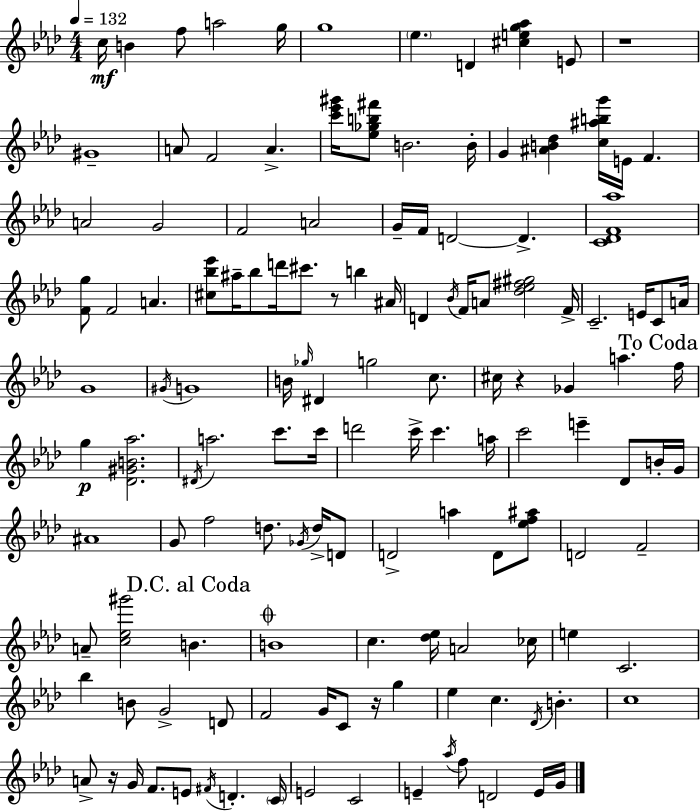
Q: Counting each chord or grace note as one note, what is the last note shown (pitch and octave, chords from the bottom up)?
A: G4